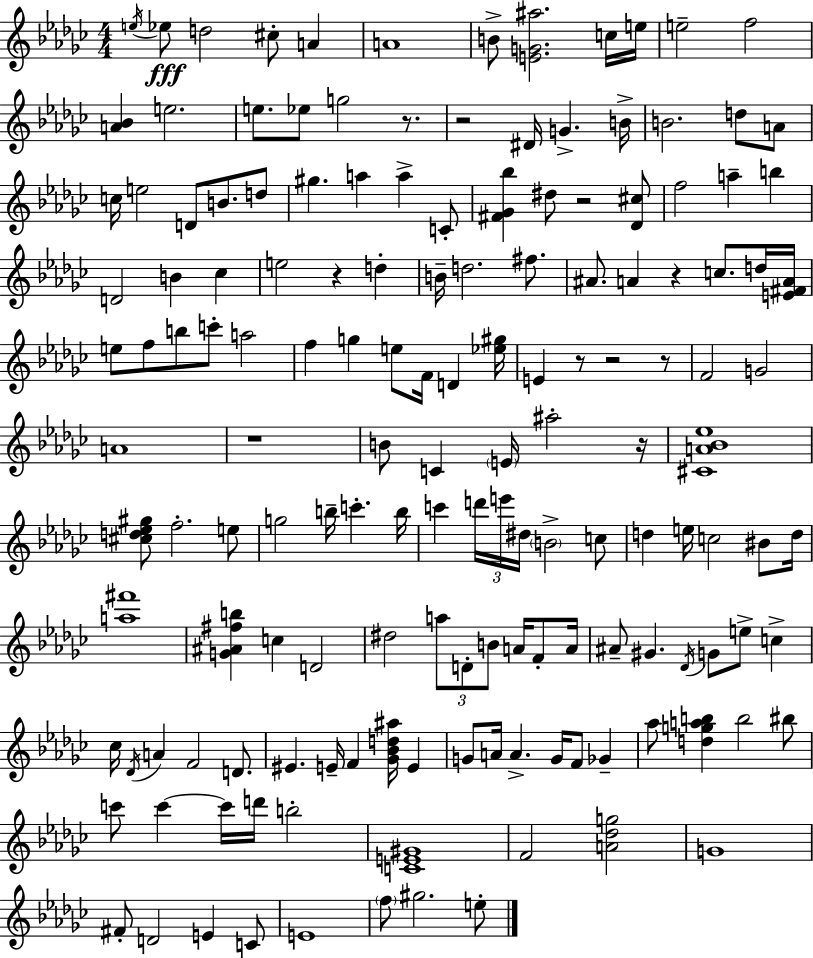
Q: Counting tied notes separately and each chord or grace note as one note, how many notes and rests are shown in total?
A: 153